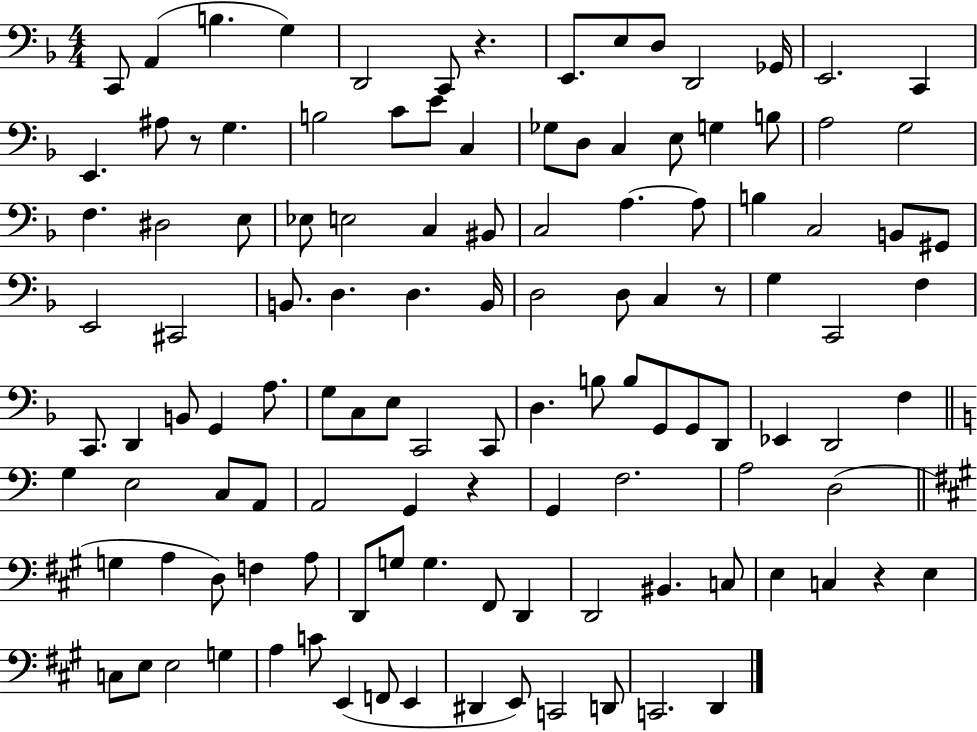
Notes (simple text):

C2/e A2/q B3/q. G3/q D2/h C2/e R/q. E2/e. E3/e D3/e D2/h Gb2/s E2/h. C2/q E2/q. A#3/e R/e G3/q. B3/h C4/e E4/e C3/q Gb3/e D3/e C3/q E3/e G3/q B3/e A3/h G3/h F3/q. D#3/h E3/e Eb3/e E3/h C3/q B#2/e C3/h A3/q. A3/e B3/q C3/h B2/e G#2/e E2/h C#2/h B2/e. D3/q. D3/q. B2/s D3/h D3/e C3/q R/e G3/q C2/h F3/q C2/e. D2/q B2/e G2/q A3/e. G3/e C3/e E3/e C2/h C2/e D3/q. B3/e B3/e G2/e G2/e D2/e Eb2/q D2/h F3/q G3/q E3/h C3/e A2/e A2/h G2/q R/q G2/q F3/h. A3/h D3/h G3/q A3/q D3/e F3/q A3/e D2/e G3/e G3/q. F#2/e D2/q D2/h B#2/q. C3/e E3/q C3/q R/q E3/q C3/e E3/e E3/h G3/q A3/q C4/e E2/q F2/e E2/q D#2/q E2/e C2/h D2/e C2/h. D2/q